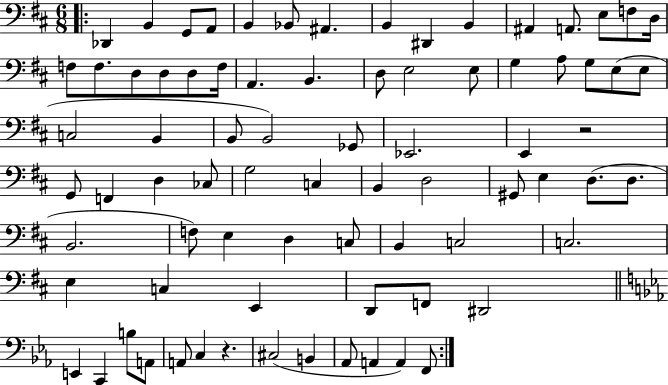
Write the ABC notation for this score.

X:1
T:
M:6/8
L:1/8
K:D clef=bass
|: _D,,2 B,,2 G,, A,, | B,,2 _B,, ^A,,3 | B,,2 ^D,,2 B,,2 | ^A,,2 =A,,3/2 E, =F, D,/2 |
=F, =F,3/2 D, D, D, =F,/2 | A,,3 B,,3 | D, E,4 E, | G,2 A, G, (E, E, |
=C,4 B,,2 | B,, B,,4) _G,, | _E,,6 | E,,2 z4 |
G,, =F,,2 D,2 _C, | G,4 =C,2 | B,,2 D,4 | ^G,, E,2 (D,3/2 D,3/2 |
B,,6 | =F,) E,2 D,2 =C, | B,,2 =C,4 | =C,6 |
E,2 =C,2 E,,2 | D,, =F,, ^D,,4 ||
K:Eb clef=bass
=E,,2 C,,2 =B, =A,, | =A,, C,2 z3 | (^C,4 =B,,2 | A,, =A,,2 =A,,2) F,, :|